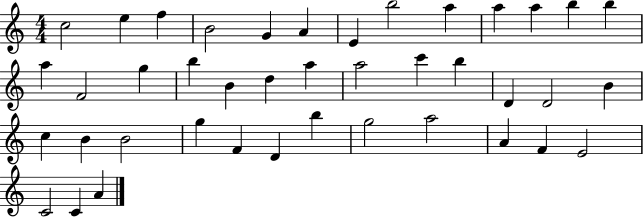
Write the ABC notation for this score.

X:1
T:
M:4/4
L:1/8
K:C
c4 e2 f2 | B4 G2 A2 | E2 b4 a2 | a2 a2 b2 b2 |
a2 F4 g2 | b2 B2 d2 a2 | a4 c'2 b2 | D2 D4 B2 |
c2 B2 B4 | g2 F2 D2 b2 | g4 a4 | A2 F2 E4 |
C4 C2 A2 |]